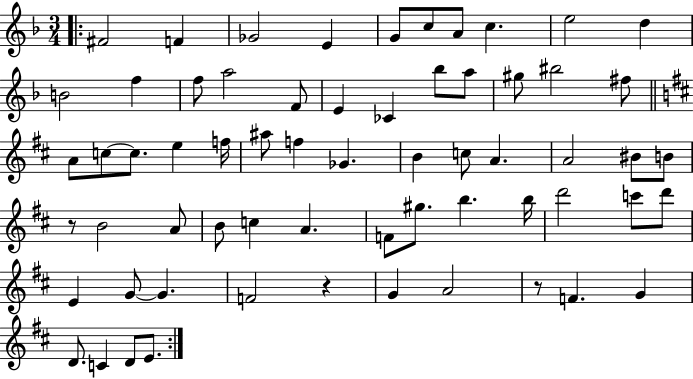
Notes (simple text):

F#4/h F4/q Gb4/h E4/q G4/e C5/e A4/e C5/q. E5/h D5/q B4/h F5/q F5/e A5/h F4/e E4/q Cb4/q Bb5/e A5/e G#5/e B#5/h F#5/e A4/e C5/e C5/e. E5/q F5/s A#5/e F5/q Gb4/q. B4/q C5/e A4/q. A4/h B#4/e B4/e R/e B4/h A4/e B4/e C5/q A4/q. F4/e G#5/e. B5/q. B5/s D6/h C6/e D6/e E4/q G4/e G4/q. F4/h R/q G4/q A4/h R/e F4/q. G4/q D4/e. C4/q D4/e E4/e.